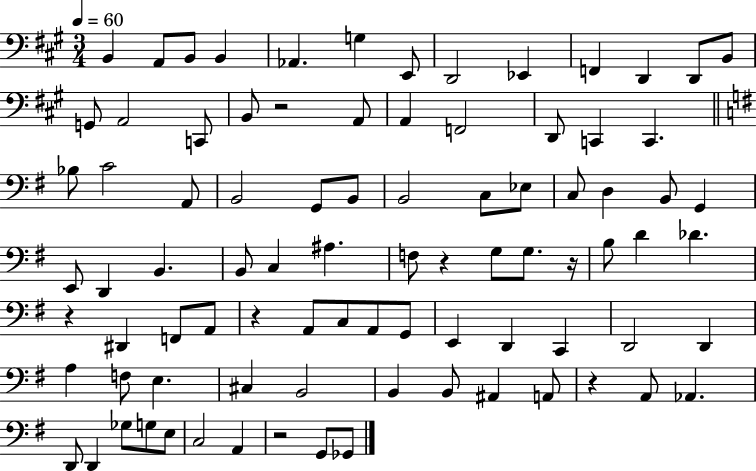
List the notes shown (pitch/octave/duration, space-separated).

B2/q A2/e B2/e B2/q Ab2/q. G3/q E2/e D2/h Eb2/q F2/q D2/q D2/e B2/e G2/e A2/h C2/e B2/e R/h A2/e A2/q F2/h D2/e C2/q C2/q. Bb3/e C4/h A2/e B2/h G2/e B2/e B2/h C3/e Eb3/e C3/e D3/q B2/e G2/q E2/e D2/q B2/q. B2/e C3/q A#3/q. F3/e R/q G3/e G3/e. R/s B3/e D4/q Db4/q. R/q D#2/q F2/e A2/e R/q A2/e C3/e A2/e G2/e E2/q D2/q C2/q D2/h D2/q A3/q F3/e E3/q. C#3/q B2/h B2/q B2/e A#2/q A2/e R/q A2/e Ab2/q. D2/e D2/q Gb3/e G3/e E3/e C3/h A2/q R/h G2/e Gb2/e